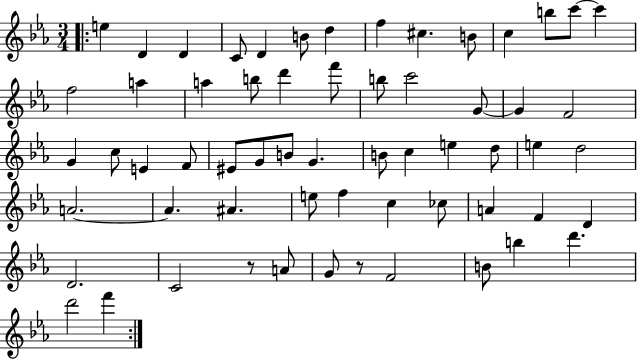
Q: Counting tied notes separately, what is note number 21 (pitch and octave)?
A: B5